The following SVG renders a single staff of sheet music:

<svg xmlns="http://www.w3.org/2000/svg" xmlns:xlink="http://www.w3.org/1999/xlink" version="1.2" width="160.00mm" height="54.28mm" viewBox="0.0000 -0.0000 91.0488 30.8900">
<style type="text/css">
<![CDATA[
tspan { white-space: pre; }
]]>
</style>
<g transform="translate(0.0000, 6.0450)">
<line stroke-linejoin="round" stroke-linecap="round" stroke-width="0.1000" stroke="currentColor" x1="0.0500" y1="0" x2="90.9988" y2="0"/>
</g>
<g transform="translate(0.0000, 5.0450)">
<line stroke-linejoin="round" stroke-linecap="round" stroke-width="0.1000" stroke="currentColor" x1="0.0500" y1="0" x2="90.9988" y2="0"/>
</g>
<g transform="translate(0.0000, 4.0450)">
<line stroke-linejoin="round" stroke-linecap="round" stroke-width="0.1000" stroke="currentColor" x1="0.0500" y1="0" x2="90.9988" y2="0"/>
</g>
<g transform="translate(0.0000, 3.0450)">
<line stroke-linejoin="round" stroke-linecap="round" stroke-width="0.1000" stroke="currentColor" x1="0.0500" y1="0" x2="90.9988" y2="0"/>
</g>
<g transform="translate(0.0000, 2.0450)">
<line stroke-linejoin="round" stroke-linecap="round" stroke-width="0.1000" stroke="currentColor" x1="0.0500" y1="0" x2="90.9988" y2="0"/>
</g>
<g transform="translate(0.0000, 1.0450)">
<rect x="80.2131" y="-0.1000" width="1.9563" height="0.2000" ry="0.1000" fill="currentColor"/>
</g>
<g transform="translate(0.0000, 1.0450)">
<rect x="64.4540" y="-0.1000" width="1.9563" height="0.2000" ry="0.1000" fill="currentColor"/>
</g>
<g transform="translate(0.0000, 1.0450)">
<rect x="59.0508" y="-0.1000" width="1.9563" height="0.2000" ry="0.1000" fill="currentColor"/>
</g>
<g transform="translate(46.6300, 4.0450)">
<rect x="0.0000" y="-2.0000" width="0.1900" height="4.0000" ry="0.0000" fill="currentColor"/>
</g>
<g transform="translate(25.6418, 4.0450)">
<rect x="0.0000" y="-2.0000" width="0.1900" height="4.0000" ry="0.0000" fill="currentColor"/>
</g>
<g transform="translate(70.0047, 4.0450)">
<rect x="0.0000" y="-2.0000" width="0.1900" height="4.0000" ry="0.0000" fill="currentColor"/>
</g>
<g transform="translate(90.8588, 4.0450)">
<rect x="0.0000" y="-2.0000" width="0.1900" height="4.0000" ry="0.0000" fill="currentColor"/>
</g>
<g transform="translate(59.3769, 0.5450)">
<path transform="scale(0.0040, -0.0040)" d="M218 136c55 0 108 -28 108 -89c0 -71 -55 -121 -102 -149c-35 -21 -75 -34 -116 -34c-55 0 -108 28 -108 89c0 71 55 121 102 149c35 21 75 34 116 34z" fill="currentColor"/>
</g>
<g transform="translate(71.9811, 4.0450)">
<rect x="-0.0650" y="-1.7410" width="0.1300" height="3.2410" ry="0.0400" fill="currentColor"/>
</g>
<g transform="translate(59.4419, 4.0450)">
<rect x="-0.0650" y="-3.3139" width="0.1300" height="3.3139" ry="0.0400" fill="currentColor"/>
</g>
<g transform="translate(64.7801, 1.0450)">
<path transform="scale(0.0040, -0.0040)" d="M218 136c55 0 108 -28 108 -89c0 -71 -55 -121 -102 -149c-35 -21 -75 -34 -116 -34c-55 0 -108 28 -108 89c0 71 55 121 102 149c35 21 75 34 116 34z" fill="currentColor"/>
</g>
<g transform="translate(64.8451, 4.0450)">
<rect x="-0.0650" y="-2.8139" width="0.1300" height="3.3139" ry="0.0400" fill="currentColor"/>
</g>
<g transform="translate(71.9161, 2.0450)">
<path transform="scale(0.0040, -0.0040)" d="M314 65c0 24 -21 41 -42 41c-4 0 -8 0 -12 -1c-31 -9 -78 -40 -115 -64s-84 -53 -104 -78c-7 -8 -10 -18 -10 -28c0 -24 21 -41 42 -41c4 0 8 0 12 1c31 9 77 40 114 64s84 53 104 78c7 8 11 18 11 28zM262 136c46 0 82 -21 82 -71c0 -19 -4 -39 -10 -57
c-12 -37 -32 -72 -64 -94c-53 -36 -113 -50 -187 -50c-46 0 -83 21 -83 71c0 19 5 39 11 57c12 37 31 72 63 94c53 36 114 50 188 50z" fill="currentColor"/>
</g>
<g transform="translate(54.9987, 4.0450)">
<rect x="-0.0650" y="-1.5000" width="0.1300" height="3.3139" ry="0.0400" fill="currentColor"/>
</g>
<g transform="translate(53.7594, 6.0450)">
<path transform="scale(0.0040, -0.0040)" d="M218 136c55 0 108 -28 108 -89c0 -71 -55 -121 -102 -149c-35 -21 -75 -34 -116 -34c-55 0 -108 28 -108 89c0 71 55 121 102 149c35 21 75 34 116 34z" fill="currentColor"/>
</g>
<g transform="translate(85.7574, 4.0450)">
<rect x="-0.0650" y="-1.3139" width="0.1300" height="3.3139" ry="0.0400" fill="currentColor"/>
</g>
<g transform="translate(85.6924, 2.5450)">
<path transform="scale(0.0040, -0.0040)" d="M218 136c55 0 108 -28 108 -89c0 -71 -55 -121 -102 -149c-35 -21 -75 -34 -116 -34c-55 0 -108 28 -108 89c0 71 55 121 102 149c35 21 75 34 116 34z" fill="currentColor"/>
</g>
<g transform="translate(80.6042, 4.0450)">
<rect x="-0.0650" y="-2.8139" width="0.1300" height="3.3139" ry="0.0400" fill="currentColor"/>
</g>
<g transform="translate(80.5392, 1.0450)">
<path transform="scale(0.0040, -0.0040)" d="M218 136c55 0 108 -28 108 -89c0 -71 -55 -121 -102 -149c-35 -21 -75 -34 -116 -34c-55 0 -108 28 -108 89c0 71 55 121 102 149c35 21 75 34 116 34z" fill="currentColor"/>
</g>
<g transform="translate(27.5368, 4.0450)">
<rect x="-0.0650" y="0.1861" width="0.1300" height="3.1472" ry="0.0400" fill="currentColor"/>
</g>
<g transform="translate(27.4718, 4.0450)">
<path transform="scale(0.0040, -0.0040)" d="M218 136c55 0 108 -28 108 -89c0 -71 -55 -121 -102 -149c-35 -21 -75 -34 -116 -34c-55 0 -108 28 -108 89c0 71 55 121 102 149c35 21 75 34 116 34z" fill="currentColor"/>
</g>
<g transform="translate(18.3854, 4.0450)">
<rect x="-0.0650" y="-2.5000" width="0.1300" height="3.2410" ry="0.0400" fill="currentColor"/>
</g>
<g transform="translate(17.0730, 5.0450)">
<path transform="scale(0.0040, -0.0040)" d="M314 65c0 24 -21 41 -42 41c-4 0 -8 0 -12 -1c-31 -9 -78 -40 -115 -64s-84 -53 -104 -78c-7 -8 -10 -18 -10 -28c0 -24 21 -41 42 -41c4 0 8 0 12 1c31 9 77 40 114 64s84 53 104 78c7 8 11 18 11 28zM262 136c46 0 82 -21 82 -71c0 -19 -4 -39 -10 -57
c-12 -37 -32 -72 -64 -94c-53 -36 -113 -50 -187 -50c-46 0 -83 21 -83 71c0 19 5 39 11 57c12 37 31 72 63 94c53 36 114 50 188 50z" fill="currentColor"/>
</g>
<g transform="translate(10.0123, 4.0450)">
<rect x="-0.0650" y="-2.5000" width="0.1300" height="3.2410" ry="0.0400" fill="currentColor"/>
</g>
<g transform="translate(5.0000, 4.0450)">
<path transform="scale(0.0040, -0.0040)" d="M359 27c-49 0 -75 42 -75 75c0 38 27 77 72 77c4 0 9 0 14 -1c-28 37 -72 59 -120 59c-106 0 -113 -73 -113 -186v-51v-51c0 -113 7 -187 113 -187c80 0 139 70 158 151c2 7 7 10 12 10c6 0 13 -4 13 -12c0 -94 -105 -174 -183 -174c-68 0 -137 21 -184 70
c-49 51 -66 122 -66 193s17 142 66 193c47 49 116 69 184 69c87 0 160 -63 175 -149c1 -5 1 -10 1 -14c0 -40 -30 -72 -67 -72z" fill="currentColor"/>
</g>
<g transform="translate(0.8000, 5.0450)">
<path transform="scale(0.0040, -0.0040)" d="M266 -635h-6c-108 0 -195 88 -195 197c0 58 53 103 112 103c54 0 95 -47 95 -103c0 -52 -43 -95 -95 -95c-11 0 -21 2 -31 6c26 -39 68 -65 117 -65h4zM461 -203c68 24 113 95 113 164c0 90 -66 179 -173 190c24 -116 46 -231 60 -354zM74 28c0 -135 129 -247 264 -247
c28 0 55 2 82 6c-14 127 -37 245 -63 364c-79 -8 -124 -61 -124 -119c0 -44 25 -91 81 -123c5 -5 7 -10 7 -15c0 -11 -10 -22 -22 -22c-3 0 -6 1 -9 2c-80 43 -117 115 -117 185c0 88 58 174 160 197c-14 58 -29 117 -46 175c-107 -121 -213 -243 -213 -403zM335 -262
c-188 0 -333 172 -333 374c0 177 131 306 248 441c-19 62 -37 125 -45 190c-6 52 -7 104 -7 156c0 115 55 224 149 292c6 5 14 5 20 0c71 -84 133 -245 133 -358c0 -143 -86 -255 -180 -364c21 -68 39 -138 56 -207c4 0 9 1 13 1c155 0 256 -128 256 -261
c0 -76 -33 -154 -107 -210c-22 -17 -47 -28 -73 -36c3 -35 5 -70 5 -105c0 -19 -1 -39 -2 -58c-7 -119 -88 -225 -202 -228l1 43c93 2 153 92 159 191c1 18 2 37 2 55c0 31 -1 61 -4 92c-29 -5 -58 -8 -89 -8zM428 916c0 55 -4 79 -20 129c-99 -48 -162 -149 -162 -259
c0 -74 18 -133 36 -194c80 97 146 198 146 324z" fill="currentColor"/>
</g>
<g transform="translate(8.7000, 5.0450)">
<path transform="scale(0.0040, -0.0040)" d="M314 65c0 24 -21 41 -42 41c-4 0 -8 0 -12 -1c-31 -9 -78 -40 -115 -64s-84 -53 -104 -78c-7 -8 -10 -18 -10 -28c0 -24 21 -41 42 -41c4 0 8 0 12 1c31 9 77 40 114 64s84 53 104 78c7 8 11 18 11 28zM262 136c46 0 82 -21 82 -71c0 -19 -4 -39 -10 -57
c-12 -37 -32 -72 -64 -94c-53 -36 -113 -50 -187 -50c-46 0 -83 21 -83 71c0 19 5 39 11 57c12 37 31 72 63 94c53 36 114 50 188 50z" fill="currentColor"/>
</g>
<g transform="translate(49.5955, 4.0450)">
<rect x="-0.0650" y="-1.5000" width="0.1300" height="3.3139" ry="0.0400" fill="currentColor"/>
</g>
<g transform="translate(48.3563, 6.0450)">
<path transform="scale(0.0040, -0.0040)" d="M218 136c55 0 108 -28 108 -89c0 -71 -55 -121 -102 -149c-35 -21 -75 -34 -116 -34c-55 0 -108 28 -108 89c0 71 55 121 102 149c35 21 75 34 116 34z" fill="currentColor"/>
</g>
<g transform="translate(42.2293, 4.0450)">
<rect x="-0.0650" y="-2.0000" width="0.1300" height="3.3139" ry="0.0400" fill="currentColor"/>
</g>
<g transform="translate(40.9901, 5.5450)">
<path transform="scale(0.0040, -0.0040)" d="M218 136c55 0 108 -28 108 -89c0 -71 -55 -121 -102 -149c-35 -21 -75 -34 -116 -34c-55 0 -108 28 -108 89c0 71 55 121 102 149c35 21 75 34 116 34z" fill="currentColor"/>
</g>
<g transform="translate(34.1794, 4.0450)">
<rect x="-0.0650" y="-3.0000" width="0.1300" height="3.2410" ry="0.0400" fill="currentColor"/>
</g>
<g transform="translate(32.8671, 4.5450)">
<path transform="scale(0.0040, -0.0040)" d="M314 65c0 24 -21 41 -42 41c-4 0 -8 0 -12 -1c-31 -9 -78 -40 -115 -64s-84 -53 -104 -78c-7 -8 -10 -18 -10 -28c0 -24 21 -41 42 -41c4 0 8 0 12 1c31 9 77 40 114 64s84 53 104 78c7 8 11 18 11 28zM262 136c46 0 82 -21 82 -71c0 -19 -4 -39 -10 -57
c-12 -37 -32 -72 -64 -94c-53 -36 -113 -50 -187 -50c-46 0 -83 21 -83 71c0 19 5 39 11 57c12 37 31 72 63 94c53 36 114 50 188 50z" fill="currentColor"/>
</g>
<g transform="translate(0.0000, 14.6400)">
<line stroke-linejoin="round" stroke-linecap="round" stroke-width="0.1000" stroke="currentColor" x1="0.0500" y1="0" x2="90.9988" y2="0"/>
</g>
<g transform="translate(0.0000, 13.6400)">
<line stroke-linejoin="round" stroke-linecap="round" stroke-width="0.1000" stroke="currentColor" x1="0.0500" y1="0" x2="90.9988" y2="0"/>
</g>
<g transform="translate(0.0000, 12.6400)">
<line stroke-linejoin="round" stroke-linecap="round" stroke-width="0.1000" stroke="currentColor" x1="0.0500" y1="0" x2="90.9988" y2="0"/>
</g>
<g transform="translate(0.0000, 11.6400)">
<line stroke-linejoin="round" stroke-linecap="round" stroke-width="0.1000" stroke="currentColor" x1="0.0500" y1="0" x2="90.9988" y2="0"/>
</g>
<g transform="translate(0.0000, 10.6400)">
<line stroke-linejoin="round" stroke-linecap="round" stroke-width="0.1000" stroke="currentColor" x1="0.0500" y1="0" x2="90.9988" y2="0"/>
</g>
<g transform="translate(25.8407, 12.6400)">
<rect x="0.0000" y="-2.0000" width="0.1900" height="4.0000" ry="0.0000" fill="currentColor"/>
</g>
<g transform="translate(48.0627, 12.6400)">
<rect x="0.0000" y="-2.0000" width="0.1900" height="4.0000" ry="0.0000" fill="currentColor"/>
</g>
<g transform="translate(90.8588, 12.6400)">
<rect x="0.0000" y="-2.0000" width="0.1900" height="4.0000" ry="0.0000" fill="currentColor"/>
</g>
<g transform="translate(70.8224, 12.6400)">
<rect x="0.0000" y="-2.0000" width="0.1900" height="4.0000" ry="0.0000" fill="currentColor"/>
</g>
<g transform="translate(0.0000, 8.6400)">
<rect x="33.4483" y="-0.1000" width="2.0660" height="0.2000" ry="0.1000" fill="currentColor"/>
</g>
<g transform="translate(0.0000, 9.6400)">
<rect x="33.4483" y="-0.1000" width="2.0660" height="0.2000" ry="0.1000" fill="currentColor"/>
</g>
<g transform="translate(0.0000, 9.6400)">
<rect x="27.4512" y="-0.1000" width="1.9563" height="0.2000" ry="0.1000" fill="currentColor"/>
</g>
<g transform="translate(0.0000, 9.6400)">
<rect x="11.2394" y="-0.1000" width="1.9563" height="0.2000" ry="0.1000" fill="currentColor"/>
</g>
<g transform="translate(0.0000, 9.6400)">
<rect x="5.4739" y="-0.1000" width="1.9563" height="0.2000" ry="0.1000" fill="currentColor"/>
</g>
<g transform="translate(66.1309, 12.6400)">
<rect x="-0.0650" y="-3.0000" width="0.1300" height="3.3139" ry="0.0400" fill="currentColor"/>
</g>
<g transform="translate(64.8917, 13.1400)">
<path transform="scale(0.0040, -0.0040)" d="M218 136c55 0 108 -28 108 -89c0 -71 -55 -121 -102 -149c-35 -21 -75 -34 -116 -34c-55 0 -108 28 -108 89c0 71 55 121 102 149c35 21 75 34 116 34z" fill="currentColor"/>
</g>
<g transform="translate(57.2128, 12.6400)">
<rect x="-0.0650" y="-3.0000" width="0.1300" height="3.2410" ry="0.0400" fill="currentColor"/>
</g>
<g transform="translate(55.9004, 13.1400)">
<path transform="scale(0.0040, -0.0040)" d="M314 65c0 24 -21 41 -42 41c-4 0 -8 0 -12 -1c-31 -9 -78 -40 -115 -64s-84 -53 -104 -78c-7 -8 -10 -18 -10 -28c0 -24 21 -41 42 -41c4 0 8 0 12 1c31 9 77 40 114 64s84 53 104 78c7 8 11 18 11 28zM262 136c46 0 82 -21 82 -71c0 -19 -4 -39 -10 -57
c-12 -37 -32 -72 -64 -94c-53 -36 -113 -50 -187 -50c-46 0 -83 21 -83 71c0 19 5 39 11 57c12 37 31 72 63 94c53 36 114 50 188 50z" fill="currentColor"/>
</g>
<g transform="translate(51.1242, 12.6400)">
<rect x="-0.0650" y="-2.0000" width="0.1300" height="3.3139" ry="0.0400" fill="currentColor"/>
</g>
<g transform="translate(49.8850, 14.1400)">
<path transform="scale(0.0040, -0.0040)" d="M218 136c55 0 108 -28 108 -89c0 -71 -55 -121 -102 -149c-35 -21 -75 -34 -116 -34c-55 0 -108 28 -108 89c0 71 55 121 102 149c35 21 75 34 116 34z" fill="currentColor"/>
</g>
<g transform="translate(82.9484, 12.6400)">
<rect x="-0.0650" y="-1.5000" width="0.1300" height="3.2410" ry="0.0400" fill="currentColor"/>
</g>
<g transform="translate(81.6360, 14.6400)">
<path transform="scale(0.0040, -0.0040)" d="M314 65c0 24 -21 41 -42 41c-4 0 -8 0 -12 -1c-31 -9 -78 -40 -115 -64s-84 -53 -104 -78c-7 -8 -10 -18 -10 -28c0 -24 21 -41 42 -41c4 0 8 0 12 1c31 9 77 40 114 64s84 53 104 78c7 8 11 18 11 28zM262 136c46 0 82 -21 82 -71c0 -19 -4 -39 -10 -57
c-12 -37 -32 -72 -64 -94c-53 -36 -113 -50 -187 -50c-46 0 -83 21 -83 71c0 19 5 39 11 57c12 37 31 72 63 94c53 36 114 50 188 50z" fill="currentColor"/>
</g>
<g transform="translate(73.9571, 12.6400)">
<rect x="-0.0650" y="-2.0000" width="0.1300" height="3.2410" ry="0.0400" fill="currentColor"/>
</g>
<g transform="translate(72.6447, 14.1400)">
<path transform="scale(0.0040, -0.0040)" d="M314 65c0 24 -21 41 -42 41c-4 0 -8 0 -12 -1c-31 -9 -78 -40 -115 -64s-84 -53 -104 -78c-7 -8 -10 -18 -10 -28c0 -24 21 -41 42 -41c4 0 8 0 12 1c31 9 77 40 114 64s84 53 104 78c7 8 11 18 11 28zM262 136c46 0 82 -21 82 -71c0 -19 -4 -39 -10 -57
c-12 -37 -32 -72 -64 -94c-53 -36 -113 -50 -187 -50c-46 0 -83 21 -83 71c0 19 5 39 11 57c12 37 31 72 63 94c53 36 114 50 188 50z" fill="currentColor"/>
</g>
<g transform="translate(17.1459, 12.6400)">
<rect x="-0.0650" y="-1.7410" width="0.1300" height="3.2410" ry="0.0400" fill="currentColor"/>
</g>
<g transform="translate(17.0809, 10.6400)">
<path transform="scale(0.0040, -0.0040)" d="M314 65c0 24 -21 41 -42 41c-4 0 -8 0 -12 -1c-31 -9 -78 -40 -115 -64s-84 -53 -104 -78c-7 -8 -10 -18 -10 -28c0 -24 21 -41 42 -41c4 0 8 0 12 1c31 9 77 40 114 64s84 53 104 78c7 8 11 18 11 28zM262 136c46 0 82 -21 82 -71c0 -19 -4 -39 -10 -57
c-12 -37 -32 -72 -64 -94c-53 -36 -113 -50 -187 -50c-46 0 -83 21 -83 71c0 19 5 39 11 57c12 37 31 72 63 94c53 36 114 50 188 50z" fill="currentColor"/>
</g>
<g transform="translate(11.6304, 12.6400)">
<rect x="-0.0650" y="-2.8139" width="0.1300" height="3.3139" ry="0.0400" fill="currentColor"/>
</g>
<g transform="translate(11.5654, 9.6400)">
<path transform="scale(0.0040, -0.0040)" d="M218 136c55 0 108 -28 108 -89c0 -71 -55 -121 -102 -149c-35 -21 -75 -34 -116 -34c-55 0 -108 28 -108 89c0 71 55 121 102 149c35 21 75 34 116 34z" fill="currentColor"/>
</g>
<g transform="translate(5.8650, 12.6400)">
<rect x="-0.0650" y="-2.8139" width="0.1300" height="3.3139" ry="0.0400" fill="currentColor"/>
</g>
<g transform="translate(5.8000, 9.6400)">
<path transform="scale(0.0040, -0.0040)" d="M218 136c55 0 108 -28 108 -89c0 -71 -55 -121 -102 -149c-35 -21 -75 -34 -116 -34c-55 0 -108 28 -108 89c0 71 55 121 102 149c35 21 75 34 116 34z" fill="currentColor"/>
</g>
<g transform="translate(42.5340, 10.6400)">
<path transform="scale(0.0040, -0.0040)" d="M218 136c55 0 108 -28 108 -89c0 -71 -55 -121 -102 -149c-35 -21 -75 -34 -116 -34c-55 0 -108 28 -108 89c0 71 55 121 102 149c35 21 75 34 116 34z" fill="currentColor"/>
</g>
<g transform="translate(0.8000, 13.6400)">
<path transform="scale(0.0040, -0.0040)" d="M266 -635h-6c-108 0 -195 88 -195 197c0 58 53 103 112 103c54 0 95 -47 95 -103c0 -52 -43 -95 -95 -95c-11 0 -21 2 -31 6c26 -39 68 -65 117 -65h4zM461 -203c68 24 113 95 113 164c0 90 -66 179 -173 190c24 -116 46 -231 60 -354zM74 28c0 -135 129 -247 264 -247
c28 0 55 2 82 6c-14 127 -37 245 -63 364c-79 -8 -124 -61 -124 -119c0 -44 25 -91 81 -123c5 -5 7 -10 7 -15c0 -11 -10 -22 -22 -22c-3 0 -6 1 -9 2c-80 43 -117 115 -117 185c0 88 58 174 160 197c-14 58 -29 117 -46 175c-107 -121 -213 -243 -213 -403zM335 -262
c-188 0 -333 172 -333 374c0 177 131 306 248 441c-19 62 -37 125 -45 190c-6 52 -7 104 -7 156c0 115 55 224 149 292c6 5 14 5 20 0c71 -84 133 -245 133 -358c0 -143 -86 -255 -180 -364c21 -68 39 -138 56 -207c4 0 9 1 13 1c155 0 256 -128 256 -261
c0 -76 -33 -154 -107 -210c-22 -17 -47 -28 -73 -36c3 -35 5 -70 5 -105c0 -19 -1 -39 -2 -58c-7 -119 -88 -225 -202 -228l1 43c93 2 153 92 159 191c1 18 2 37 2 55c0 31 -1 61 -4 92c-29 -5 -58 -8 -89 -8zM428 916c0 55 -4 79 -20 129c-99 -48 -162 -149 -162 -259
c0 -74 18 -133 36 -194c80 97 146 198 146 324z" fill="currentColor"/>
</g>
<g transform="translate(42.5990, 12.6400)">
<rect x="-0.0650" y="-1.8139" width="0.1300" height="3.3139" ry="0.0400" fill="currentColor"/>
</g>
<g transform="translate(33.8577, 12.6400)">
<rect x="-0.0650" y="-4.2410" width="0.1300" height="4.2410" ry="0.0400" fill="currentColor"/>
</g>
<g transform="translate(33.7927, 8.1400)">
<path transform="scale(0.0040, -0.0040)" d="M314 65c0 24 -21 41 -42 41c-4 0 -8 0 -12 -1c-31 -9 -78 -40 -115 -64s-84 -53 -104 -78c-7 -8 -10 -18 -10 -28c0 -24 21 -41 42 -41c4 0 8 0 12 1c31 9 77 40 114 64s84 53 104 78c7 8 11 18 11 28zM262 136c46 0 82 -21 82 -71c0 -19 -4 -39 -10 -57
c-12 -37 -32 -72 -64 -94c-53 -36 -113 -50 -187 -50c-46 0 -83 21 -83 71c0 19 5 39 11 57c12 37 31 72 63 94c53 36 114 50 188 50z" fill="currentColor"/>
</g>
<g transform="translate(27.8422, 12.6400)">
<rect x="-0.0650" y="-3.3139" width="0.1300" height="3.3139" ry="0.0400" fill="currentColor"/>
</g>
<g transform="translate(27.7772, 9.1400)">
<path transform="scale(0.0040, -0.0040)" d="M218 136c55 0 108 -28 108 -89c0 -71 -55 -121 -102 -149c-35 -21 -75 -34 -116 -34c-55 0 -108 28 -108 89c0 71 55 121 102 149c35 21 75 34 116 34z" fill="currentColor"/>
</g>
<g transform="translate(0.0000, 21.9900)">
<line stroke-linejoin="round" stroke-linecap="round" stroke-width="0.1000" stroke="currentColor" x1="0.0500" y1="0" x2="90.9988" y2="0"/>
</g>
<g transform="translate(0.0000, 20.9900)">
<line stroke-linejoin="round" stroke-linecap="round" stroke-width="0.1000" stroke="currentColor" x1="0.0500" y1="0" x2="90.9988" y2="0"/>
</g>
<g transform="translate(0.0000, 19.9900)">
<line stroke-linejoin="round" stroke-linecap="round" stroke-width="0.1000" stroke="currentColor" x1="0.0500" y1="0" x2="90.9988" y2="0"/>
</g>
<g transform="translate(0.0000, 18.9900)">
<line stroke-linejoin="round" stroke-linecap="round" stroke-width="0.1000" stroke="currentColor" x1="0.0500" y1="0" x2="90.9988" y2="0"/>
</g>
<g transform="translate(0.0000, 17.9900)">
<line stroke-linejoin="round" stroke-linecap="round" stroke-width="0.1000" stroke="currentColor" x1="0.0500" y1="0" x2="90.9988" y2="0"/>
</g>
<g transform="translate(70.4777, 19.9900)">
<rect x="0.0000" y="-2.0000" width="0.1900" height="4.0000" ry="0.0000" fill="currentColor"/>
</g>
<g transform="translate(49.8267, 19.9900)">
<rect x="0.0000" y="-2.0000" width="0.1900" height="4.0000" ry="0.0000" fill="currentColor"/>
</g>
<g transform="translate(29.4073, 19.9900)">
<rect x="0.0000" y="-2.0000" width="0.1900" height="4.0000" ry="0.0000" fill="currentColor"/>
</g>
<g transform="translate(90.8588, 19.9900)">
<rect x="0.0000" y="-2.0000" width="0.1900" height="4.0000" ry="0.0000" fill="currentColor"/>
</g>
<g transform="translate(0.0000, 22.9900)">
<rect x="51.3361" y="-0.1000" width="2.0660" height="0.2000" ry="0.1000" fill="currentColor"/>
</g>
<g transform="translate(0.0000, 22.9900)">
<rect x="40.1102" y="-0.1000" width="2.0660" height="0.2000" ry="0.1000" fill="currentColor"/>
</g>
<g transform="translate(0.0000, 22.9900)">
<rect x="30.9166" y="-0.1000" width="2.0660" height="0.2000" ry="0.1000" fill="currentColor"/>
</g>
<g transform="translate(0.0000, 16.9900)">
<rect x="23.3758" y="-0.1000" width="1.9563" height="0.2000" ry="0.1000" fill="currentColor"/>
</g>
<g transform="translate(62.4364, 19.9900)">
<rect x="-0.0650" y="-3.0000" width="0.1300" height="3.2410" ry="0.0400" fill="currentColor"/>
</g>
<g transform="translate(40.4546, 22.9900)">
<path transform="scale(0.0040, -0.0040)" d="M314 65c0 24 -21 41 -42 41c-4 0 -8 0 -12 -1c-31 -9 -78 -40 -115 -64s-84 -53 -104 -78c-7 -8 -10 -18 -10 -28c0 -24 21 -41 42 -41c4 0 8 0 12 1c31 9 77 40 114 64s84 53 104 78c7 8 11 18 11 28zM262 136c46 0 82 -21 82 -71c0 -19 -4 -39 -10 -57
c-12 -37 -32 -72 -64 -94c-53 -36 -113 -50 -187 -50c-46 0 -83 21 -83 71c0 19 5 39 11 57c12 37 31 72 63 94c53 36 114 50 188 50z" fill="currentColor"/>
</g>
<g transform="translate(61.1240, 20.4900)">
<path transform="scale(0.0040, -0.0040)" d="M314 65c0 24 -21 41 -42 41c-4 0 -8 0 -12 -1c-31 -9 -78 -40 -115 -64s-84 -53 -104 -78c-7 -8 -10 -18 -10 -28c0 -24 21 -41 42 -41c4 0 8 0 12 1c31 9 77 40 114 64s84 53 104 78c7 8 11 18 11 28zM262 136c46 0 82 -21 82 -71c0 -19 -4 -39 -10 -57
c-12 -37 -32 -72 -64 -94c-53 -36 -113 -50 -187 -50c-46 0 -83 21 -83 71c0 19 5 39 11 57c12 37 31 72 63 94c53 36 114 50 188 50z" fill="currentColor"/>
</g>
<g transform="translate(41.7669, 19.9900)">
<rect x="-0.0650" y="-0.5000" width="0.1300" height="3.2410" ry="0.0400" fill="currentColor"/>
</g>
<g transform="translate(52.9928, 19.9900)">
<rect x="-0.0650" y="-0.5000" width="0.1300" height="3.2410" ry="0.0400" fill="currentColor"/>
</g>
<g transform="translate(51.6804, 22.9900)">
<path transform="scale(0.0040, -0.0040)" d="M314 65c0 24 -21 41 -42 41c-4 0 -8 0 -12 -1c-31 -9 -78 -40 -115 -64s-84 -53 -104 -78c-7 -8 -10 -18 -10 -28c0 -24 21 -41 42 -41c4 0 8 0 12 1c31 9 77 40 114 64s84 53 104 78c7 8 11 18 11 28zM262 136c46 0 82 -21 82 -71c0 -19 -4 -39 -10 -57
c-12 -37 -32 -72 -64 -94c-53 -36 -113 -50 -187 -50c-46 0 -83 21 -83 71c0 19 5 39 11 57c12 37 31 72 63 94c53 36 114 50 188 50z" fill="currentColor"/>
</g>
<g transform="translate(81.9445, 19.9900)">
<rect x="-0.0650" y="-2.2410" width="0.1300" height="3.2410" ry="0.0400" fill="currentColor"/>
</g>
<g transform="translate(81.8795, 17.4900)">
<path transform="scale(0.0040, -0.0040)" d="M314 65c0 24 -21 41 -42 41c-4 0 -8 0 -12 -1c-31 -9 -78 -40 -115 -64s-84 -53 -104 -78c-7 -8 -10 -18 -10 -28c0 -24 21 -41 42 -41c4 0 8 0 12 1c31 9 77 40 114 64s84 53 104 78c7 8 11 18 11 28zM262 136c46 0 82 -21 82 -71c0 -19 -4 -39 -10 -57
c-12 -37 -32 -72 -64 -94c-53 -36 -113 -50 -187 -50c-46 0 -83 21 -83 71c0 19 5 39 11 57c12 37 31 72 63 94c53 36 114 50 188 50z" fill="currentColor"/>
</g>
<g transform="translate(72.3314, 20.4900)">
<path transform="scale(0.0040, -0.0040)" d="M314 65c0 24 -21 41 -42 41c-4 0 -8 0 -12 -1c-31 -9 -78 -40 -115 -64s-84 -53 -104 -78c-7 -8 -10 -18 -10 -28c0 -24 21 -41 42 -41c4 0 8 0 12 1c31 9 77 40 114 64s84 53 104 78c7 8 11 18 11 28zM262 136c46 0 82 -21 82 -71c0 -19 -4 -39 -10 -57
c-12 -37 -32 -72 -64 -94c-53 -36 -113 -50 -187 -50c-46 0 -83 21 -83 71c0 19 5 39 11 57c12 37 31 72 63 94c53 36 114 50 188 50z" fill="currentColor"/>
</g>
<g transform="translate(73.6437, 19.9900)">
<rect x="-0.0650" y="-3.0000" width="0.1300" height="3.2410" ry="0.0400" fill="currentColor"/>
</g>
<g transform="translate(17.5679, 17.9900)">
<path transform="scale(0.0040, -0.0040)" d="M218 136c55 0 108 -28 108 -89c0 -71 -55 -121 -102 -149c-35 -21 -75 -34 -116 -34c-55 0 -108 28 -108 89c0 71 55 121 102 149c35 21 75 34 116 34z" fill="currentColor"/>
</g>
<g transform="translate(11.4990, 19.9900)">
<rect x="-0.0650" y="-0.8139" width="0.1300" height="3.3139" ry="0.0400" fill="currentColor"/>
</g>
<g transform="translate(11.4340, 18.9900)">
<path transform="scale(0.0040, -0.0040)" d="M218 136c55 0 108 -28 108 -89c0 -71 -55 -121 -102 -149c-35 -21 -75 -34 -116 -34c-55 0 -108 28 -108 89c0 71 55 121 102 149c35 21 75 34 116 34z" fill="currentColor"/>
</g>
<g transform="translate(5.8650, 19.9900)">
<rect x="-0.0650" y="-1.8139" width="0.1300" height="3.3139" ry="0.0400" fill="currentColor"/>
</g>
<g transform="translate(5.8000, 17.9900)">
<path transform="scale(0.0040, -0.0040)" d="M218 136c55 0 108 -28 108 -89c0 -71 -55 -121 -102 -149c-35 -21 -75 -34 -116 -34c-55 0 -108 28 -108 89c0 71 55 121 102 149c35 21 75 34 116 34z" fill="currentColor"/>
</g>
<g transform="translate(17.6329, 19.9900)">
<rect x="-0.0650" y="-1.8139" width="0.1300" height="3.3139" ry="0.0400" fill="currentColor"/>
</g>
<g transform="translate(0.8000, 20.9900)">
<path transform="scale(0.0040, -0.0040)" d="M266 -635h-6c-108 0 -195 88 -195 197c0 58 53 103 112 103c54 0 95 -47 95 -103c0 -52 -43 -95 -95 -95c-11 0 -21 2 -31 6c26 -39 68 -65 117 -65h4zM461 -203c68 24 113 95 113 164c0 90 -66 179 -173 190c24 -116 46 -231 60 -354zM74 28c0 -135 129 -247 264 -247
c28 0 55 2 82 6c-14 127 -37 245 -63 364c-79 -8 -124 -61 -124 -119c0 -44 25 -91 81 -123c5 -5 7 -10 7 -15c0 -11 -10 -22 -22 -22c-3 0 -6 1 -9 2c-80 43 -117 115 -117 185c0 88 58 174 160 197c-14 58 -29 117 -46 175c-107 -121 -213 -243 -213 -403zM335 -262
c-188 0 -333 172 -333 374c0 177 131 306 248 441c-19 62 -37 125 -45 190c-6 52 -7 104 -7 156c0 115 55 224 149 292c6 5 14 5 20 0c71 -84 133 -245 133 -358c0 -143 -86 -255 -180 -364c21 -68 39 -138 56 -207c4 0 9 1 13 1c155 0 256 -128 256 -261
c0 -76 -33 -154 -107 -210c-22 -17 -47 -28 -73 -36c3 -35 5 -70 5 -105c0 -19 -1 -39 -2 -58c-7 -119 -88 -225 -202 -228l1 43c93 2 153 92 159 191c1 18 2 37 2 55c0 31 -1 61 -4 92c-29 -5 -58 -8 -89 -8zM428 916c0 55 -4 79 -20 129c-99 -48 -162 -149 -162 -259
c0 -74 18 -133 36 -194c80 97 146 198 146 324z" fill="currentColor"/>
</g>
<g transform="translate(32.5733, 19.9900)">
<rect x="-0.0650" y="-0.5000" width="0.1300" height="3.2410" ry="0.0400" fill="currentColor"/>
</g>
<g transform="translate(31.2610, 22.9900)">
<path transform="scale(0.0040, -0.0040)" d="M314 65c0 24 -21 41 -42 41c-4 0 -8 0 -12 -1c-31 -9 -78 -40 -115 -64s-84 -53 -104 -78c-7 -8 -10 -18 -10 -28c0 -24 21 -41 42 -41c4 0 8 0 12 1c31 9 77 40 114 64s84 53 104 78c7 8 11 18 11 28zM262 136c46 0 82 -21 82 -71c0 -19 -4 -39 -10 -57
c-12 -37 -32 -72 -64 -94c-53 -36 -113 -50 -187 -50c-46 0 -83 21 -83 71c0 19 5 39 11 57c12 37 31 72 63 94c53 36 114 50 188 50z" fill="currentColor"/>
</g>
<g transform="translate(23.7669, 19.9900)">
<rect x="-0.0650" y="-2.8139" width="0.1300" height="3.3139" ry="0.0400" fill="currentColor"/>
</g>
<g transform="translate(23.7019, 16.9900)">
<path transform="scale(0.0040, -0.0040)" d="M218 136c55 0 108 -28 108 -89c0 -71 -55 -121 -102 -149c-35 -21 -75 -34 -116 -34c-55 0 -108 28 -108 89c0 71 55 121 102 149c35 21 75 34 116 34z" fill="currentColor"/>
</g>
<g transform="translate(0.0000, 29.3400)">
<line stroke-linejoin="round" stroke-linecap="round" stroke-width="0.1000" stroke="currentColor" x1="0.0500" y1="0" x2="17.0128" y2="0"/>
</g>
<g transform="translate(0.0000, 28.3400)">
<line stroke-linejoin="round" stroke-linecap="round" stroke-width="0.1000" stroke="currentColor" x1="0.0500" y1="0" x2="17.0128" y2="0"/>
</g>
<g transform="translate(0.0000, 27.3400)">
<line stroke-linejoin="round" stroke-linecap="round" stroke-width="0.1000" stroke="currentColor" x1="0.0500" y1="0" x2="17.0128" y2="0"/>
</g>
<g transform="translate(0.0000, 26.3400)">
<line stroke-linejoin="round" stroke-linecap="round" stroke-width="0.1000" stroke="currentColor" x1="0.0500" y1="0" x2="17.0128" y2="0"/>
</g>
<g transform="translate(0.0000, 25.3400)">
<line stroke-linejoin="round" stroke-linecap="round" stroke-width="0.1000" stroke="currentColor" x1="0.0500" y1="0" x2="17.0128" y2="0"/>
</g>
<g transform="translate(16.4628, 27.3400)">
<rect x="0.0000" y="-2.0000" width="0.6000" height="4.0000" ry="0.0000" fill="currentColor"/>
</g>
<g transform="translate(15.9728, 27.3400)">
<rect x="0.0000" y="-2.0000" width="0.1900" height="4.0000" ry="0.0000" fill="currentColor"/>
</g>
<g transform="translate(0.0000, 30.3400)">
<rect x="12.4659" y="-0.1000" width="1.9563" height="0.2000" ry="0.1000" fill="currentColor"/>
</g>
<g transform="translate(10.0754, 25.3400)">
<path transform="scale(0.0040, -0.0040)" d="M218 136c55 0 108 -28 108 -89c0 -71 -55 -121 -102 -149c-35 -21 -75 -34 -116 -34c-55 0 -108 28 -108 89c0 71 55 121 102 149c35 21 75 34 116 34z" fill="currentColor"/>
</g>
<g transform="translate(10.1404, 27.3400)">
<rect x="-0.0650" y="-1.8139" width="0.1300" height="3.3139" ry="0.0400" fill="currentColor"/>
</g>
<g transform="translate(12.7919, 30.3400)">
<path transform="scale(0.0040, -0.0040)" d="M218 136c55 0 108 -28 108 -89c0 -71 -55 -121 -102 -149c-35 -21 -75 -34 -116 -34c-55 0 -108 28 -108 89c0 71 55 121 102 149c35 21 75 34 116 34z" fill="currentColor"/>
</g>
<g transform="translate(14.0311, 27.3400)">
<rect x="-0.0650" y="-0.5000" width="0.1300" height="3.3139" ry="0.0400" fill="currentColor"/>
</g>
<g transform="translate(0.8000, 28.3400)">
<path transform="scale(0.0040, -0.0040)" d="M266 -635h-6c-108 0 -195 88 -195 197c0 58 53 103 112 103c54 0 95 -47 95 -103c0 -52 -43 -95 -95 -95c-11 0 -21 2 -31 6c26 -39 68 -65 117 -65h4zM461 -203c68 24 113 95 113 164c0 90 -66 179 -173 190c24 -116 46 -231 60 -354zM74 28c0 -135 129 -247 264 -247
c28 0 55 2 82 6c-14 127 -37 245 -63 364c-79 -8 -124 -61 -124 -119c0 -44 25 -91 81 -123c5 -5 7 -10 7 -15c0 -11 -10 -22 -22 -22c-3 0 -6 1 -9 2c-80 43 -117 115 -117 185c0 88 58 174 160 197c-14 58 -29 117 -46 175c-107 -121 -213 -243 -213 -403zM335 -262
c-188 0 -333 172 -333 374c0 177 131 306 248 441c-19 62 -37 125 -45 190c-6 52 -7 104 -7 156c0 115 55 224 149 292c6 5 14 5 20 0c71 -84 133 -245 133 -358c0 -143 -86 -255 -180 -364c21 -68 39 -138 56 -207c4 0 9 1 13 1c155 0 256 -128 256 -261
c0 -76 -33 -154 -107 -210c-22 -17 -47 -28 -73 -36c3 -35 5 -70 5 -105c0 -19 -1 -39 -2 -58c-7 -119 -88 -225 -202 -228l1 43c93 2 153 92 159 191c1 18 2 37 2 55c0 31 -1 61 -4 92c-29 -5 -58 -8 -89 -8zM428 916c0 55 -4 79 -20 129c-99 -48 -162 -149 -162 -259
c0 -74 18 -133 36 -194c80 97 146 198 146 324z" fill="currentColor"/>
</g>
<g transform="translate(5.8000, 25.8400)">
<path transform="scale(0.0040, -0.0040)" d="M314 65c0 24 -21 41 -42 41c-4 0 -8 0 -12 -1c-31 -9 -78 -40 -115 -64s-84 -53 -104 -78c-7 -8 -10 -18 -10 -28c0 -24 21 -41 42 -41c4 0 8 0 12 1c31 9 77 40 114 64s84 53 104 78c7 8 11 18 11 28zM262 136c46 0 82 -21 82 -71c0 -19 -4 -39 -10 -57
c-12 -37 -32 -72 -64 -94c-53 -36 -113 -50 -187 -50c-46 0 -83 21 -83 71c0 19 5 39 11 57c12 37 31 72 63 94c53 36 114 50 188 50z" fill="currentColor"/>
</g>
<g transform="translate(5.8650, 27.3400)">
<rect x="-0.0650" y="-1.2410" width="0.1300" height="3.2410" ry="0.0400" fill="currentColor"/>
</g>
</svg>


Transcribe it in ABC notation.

X:1
T:
M:C
L:1/8
K:C
G4 G4 | B2 A4 F2 | E2 E2 b2 a2 | f4 a2 e2 |
a2 a2 f4 | b2 d'4 f2 | F2 A4 A2 | F4 E4 |
f2 d2 f2 a2 | C4 C4 | C4 A4 | A4 g4 |
e4 f2 C2 |]